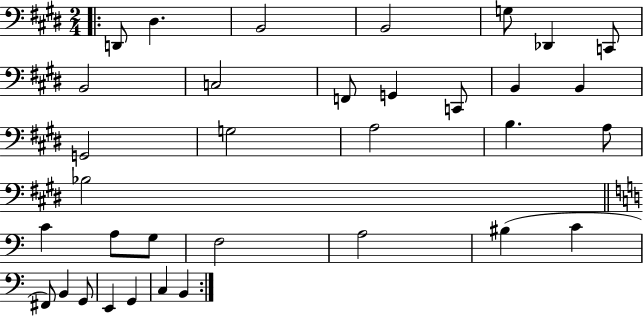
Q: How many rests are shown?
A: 0